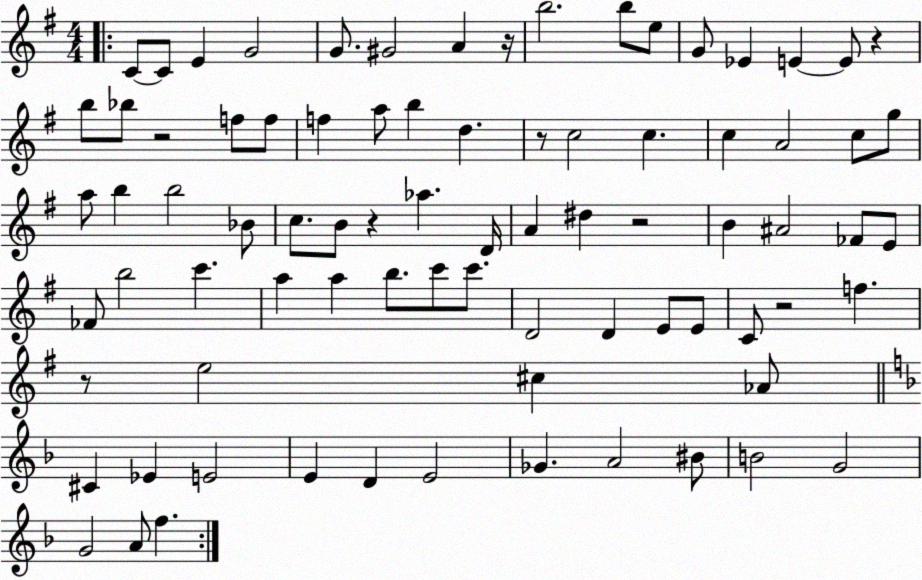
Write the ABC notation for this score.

X:1
T:
M:4/4
L:1/8
K:G
|: C- C E2 G4 | G3/2 ^G4 A2 z/2 | b6 b e | G _E2 =E2- =E z2 |
b _b z4 =f =f | =f2 a b2 d3 | z c4 c3 | c2 A4 c g |
a b2 b4 _B | c3/2 B z2 _a3 D/2 | A2 ^d2 z4 | B2 ^A4 _F E |
_F b4 c'3 | a2 a2 b3/2 c' c'3/2 | D4 D2 E E | C z4 =f3 |
z e4 ^c2 _A ||
K:F
^C2 _E2 =E4 | E2 D2 E4 | _G3 A4 ^B | =B4 G4 |
G4 A f3 :|